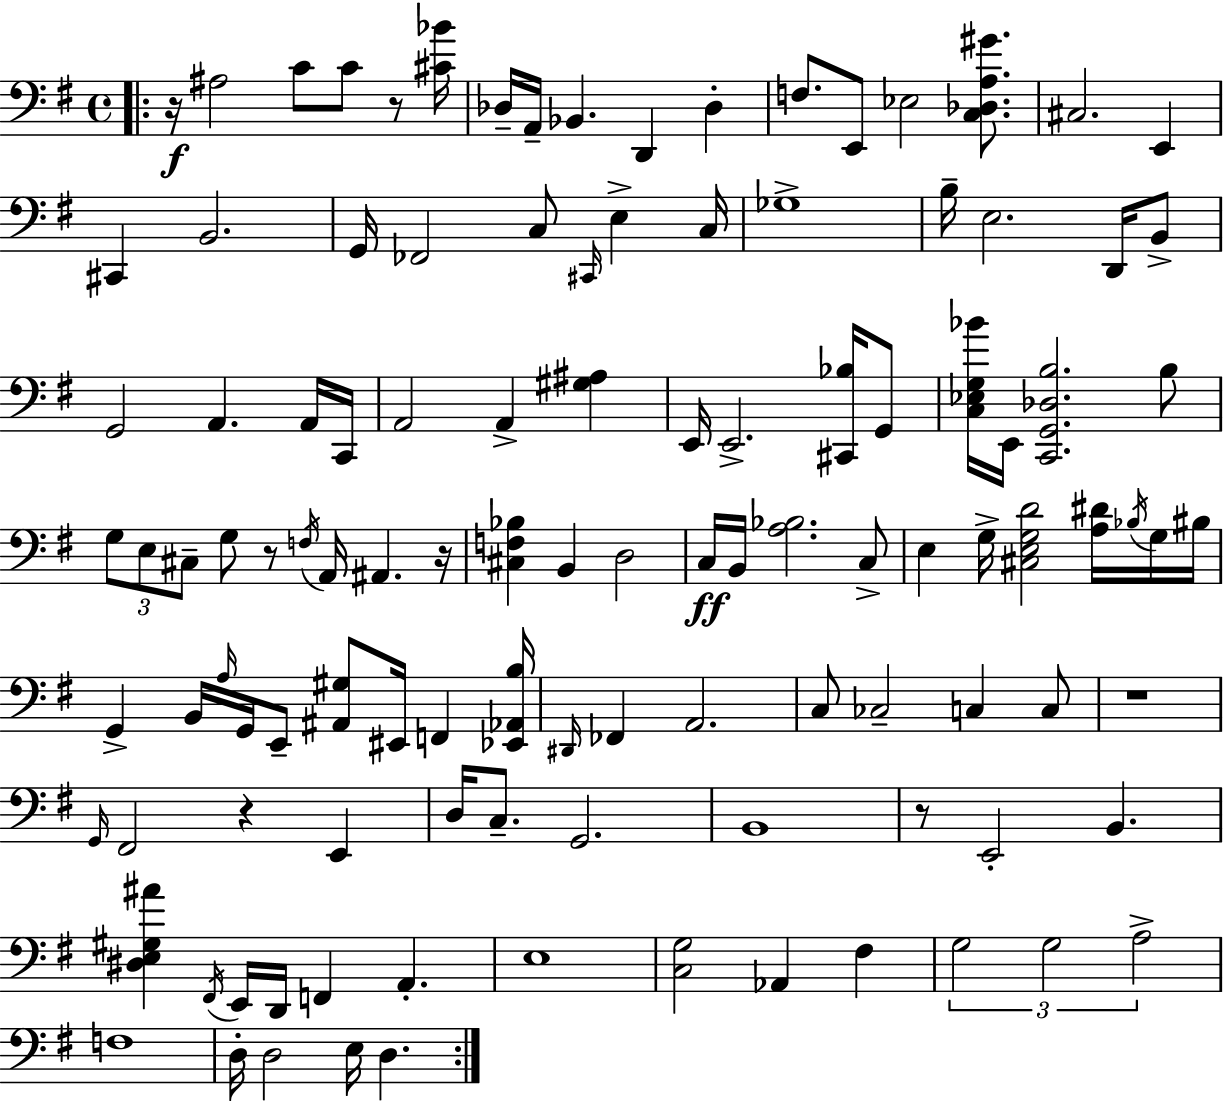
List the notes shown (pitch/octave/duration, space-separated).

R/s A#3/h C4/e C4/e R/e [C#4,Bb4]/s Db3/s A2/s Bb2/q. D2/q Db3/q F3/e. E2/e Eb3/h [C3,Db3,A3,G#4]/e. C#3/h. E2/q C#2/q B2/h. G2/s Fb2/h C3/e {C#2/s} E3/q C3/s Gb3/w B3/s E3/h. D2/s B2/e G2/h A2/q. A2/s C2/s A2/h A2/q [G#3,A#3]/q E2/s E2/h. [C#2,Bb3]/s G2/e [C3,Eb3,G3,Bb4]/s E2/s [C2,G2,Db3,B3]/h. B3/e 3(G3/e E3/e C#3/e) G3/e R/e {F3/s} A2/s A#2/q. R/s [C#3,F3,Bb3]/q B2/q D3/h C3/s B2/s [A3,Bb3]/h. C3/e E3/q G3/s [C#3,E3,G3,D4]/h [A3,D#4]/s {Bb3/s} G3/s B#3/s G2/q B2/s {A3/s} G2/s E2/e [A#2,G#3]/e E#2/s F2/q [Eb2,Ab2,B3]/s {D#2/s} Fb2/q A2/h. C3/e Cb3/h C3/q C3/e R/w {G2/s} F#2/h R/q E2/q D3/s C3/e. G2/h. B2/w R/e E2/h B2/q. [D#3,E3,G#3,A#4]/q {F#2/s} E2/s D2/s F2/q A2/q. E3/w [C3,G3]/h Ab2/q F#3/q 3(G3/h G3/h A3/h) F3/w D3/s D3/h E3/s D3/q.